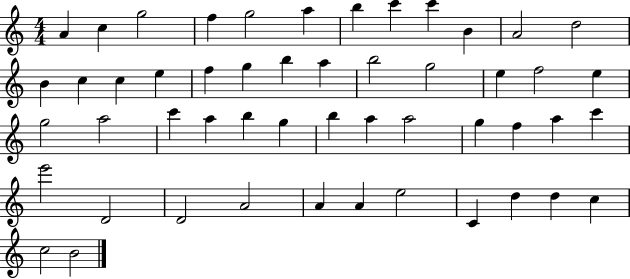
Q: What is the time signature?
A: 4/4